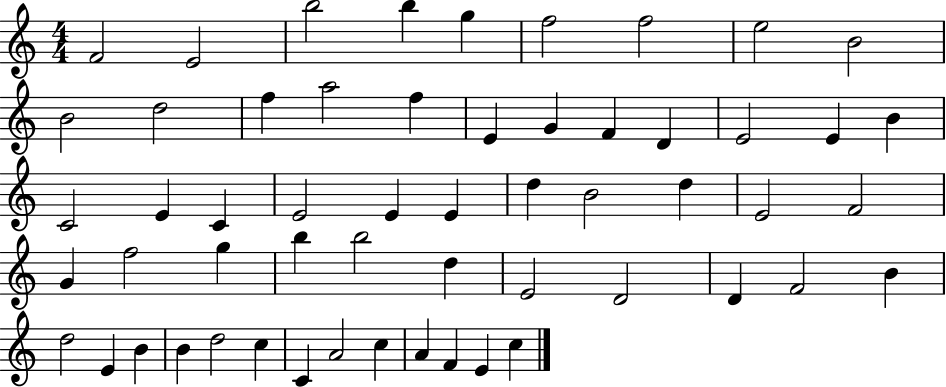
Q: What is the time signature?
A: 4/4